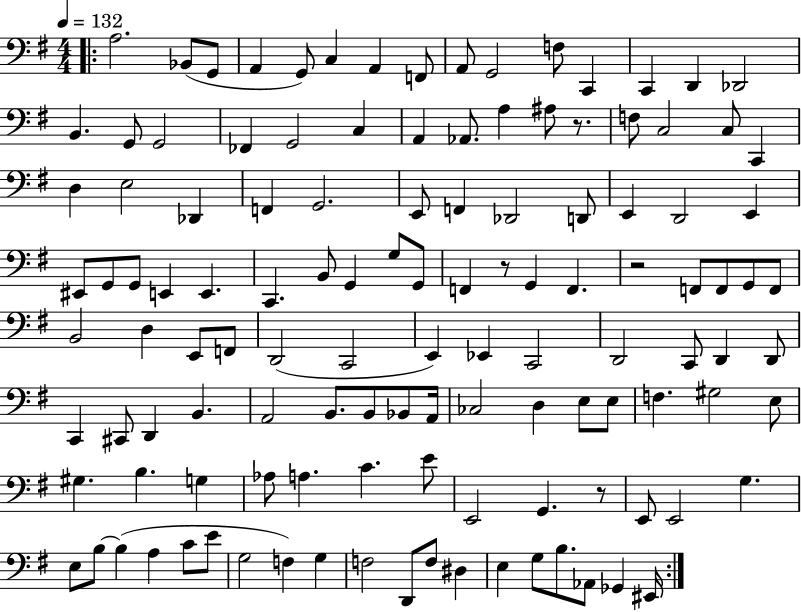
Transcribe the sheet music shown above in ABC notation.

X:1
T:
M:4/4
L:1/8
Q:1/4=132
K:G clef=bass
|: A,6 (_B,, G,, | A,,2 G,,) C,2 A,,2 =F,, | A,, G,,4 =F, C,,2 | C,,2 D,,2 _D,,4 |
B,,3 G,, G,,4 | _F,,2 G,,4 C,2 | A,,2 _A,,3/2 =A,2 ^A, z3/2 | =F, C,4 C, C,,2 |
D,2 E,4 _D,,2 | =F,,2 G,,6 | E,, =F,,2 _D,,4 =D,, | E,,2 D,,4 E,,2 |
^E,, G,, G,, =E,,2 =E,,3 | C,,3 B,, G,,2 G, G,, | =F,,2 z G,,2 =F,,3 | z4 =F,, =F,, G,, =F,, |
B,,4 D,2 E,, =F,, | (D,,4 C,,4 | E,,2) _E,,2 C,,4 | D,,4 C,, D,,2 D,, |
C,,2 ^C,, D,,2 B,,3 | A,,4 B,,3/2 B,, _B,, A,,/2 | _C,4 D,2 E, E, | =F,3 ^G,4 E, |
^G,3 B,3 =G,2 | _A, =A,3 C3 E | E,,4 G,,3 z | E,, E,,4 G,3 |
E, B,- (B,2 A,2 C E | G,4 =F,2) G,2 | =F,4 D,, =F, ^D,2 | E,2 G, B,3/2 _A,, _G,,2 ^E,,/2 :|